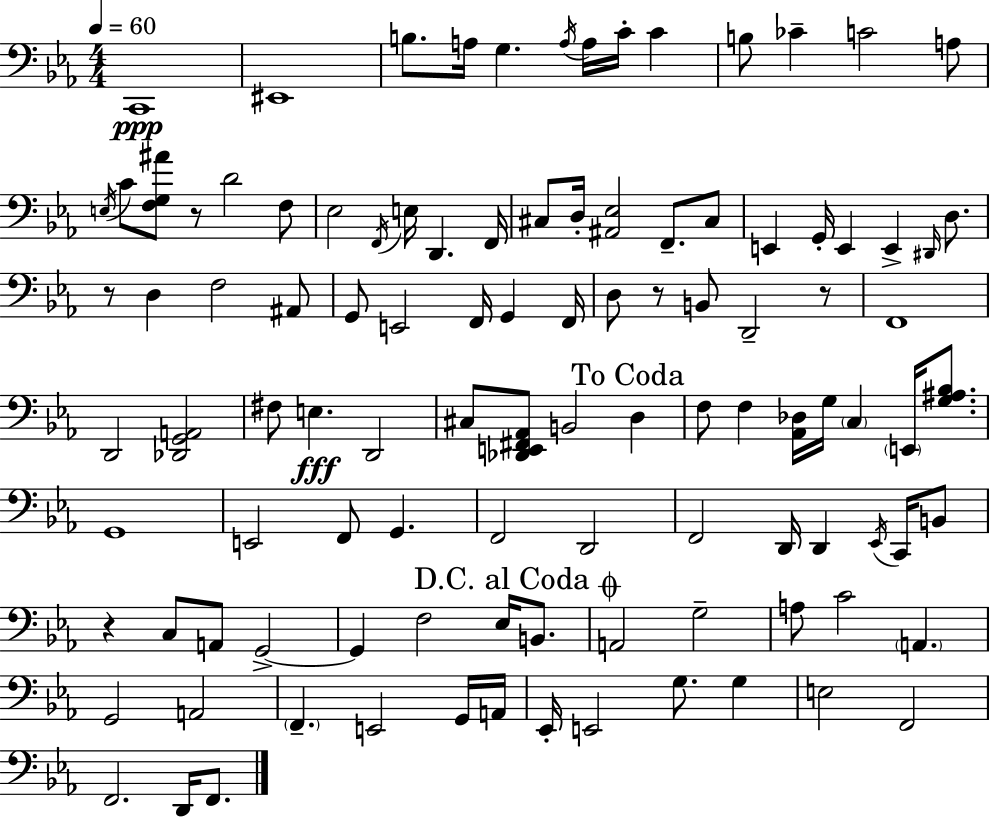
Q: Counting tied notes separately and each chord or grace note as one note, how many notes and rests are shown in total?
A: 106